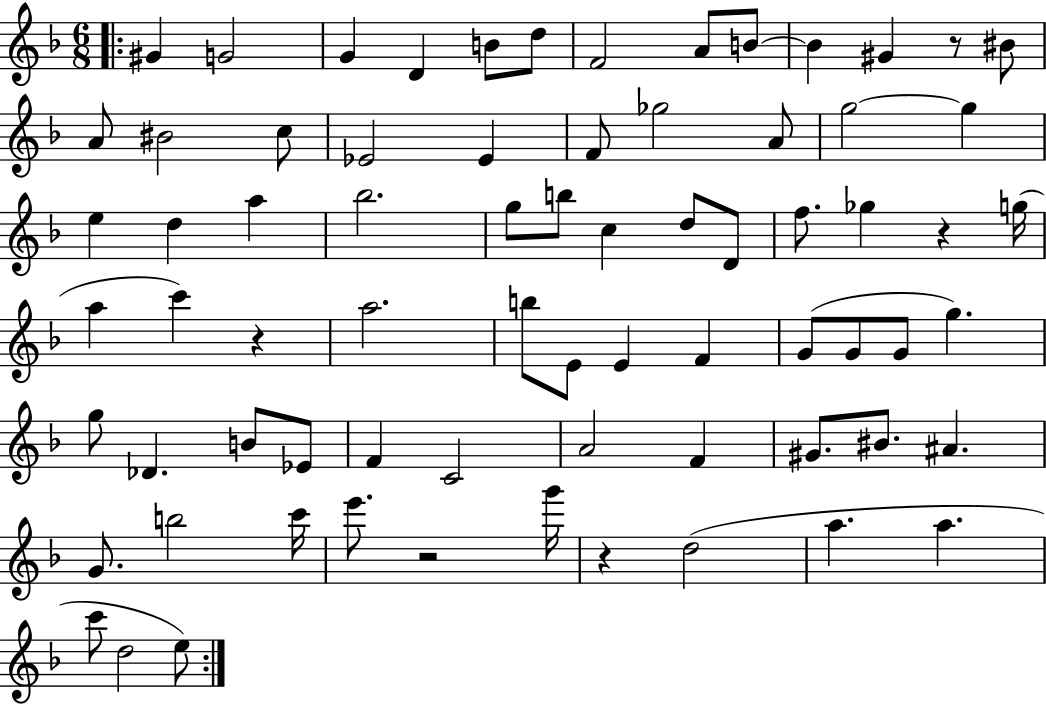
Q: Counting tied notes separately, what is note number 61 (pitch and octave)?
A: G6